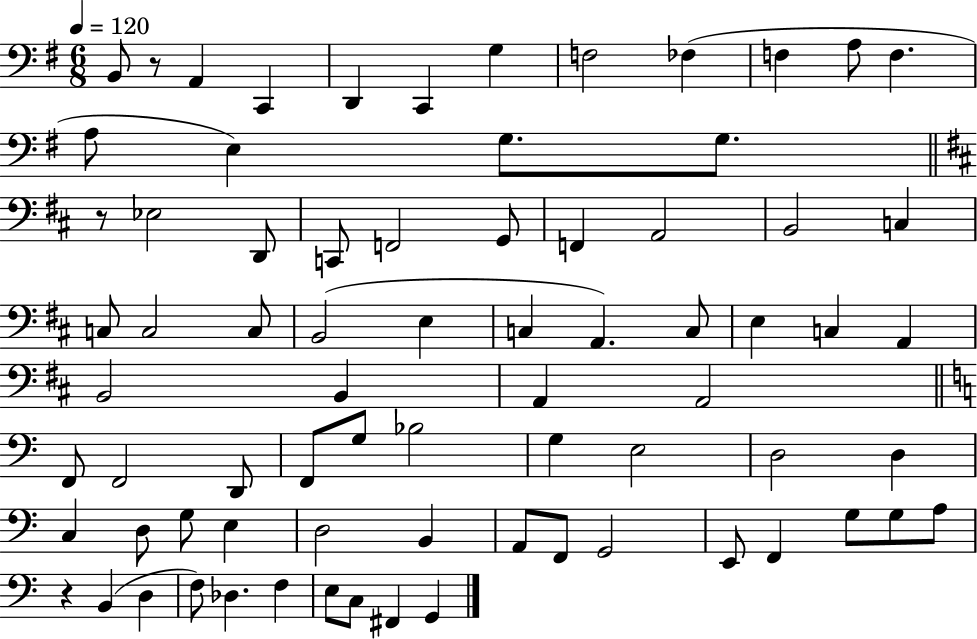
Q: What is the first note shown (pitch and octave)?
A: B2